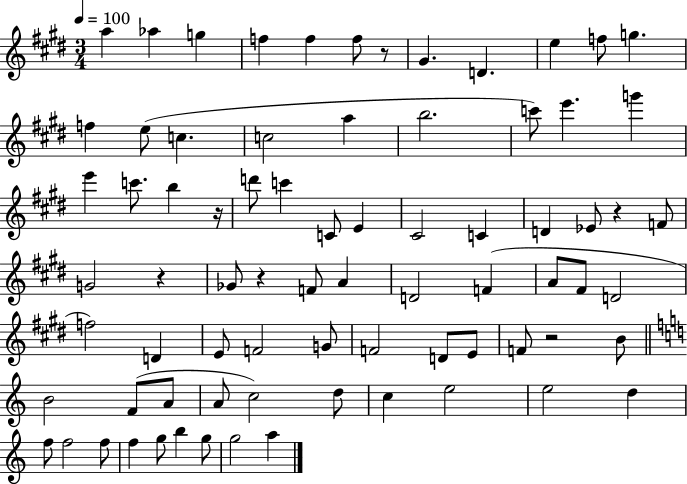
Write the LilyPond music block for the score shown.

{
  \clef treble
  \numericTimeSignature
  \time 3/4
  \key e \major
  \tempo 4 = 100
  a''4 aes''4 g''4 | f''4 f''4 f''8 r8 | gis'4. d'4. | e''4 f''8 g''4. | \break f''4 e''8( c''4. | c''2 a''4 | b''2. | c'''8) e'''4. g'''4 | \break e'''4 c'''8. b''4 r16 | d'''8 c'''4 c'8 e'4 | cis'2 c'4 | d'4 ees'8 r4 f'8 | \break g'2 r4 | ges'8 r4 f'8 a'4 | d'2 f'4( | a'8 fis'8 d'2 | \break f''2) d'4 | e'8 f'2 g'8 | f'2 d'8 e'8 | f'8 r2 b'8 | \break \bar "||" \break \key c \major b'2 f'8( a'8 | a'8 c''2) d''8 | c''4 e''2 | e''2 d''4 | \break f''8 f''2 f''8 | f''4 g''8 b''4 g''8 | g''2 a''4 | \bar "|."
}